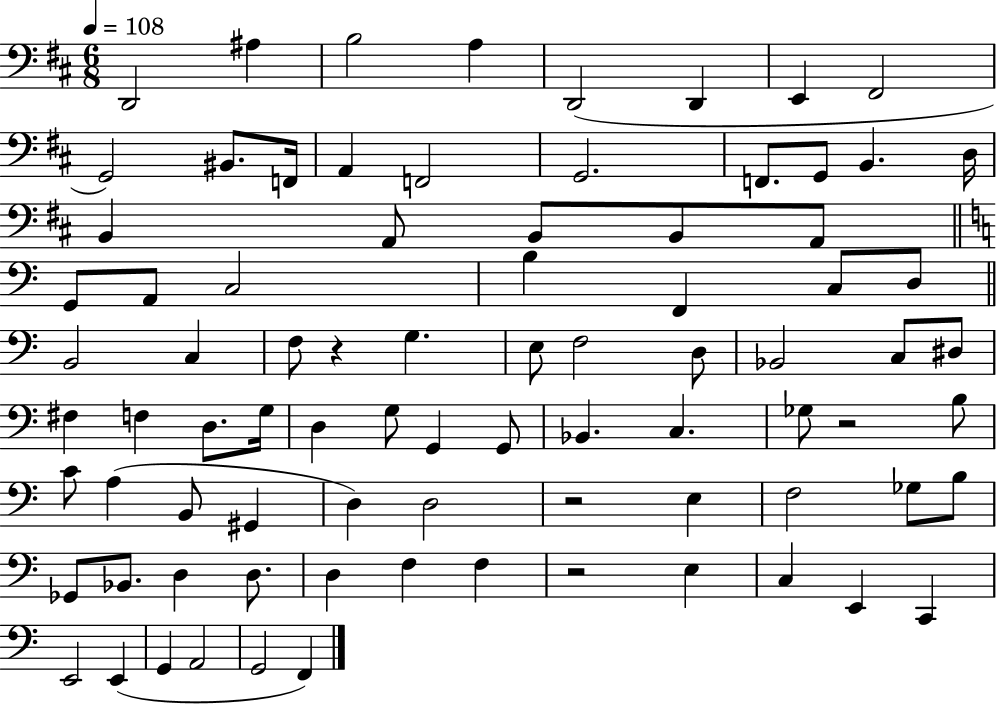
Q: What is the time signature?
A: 6/8